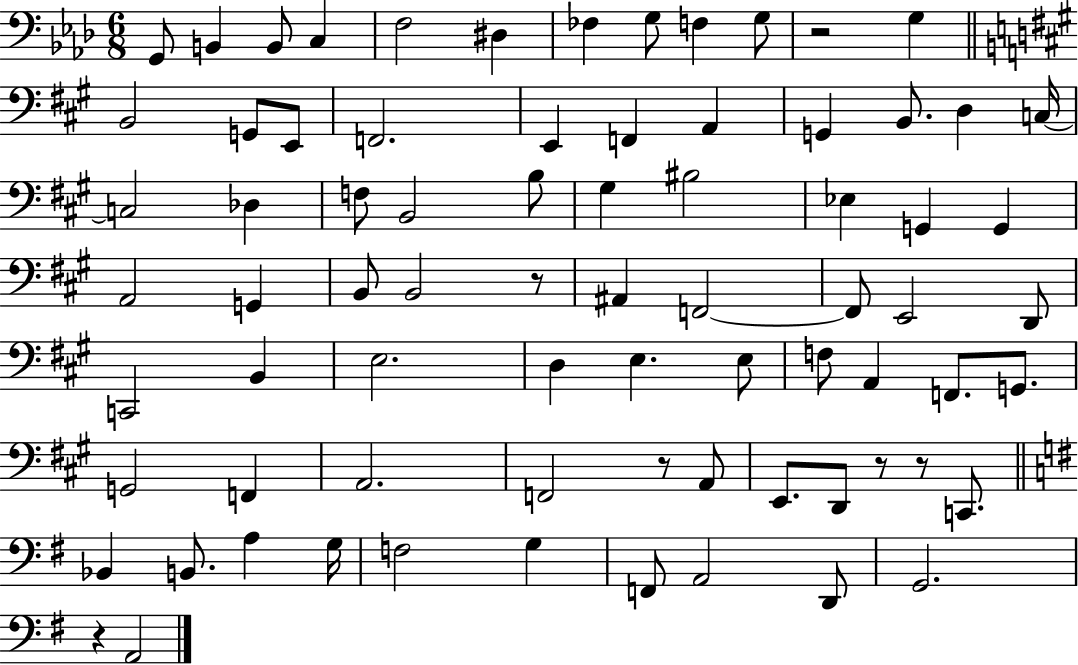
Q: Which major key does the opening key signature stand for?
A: Ab major